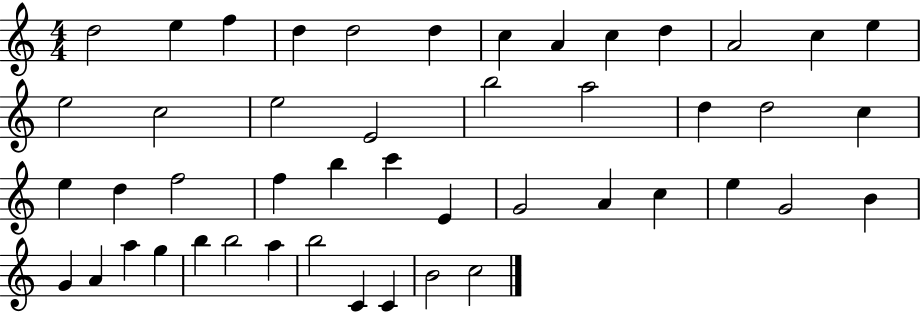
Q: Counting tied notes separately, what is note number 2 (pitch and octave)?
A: E5